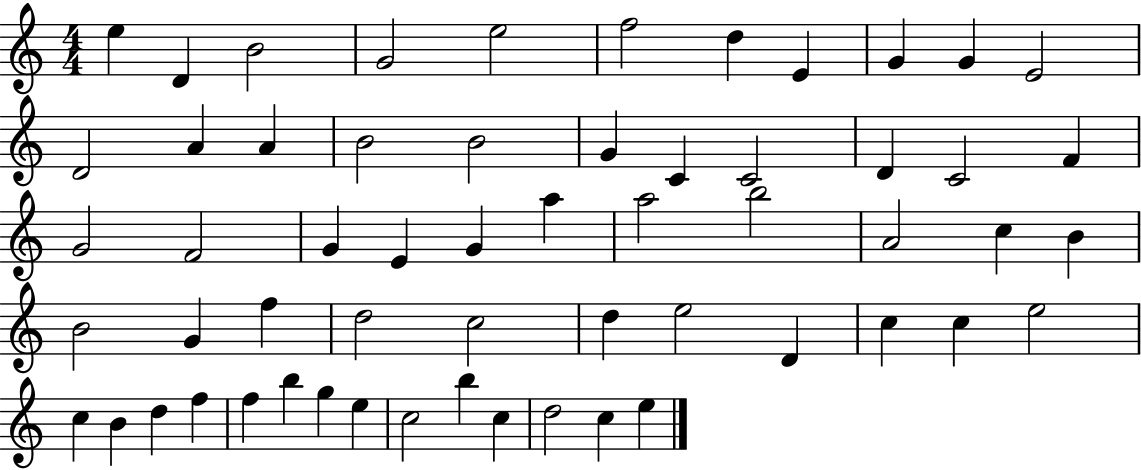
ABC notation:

X:1
T:
M:4/4
L:1/8
K:C
e2 D2 B4 | G4 e4 | f4 d2 E2 | G2 G2 E4 |
D4 A2 A2 | B4 B4 | G2 C2 C4 | D2 C4 F2 |
G4 F4 | G2 E2 G2 a2 | a4 b4 | A4 c2 B2 |
B4 G2 f2 | d4 c4 | d2 e4 D2 | c2 c2 e4 |
c2 B2 d2 f2 | f2 b2 g2 e2 | c4 b2 c2 | d4 c2 e2 |]